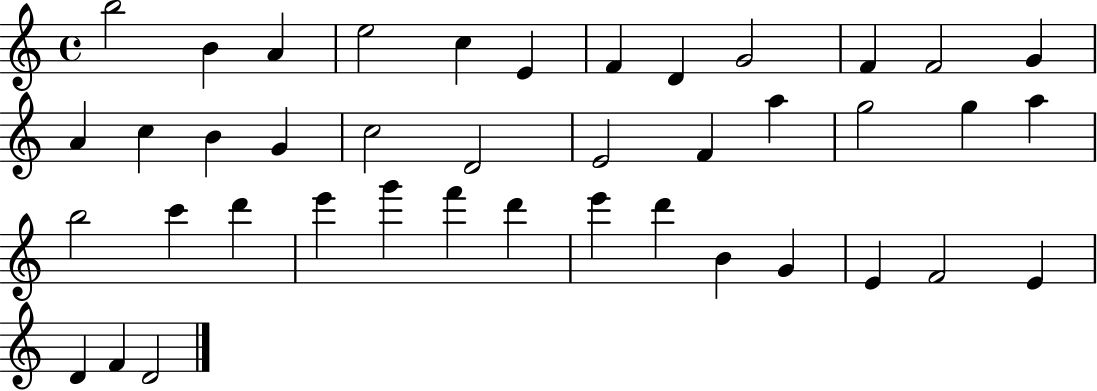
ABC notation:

X:1
T:
M:C
L:1/8
K:C
b4 B2 A2 | e4 c2 E2 | F2 D2 G4 | F2 F4 G2 |
A2 c2 B2 G2 | c4 D4 | E4 F2 a2 | g4 g2 a2 |
b4 c'2 d'2 | e'2 g'2 f'2 d'2 | e'2 d'2 B2 G2 | E2 F4 E2 |
D2 F2 D4 |]